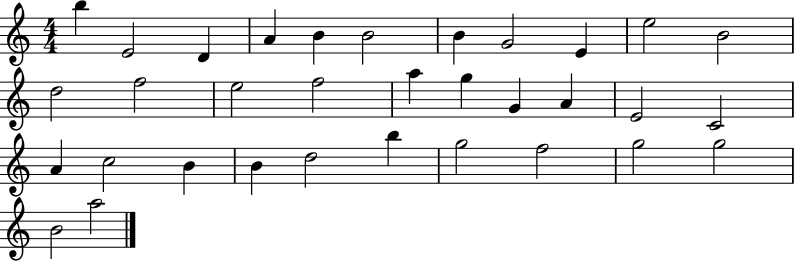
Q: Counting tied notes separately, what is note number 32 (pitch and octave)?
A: B4